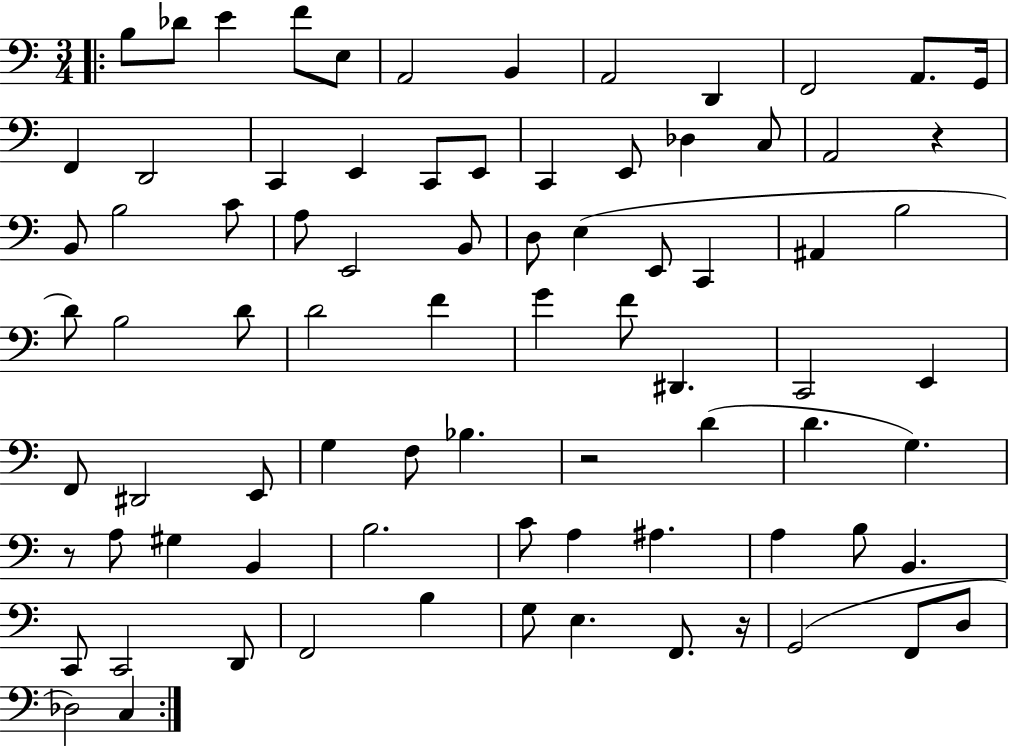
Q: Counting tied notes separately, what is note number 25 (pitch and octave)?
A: B3